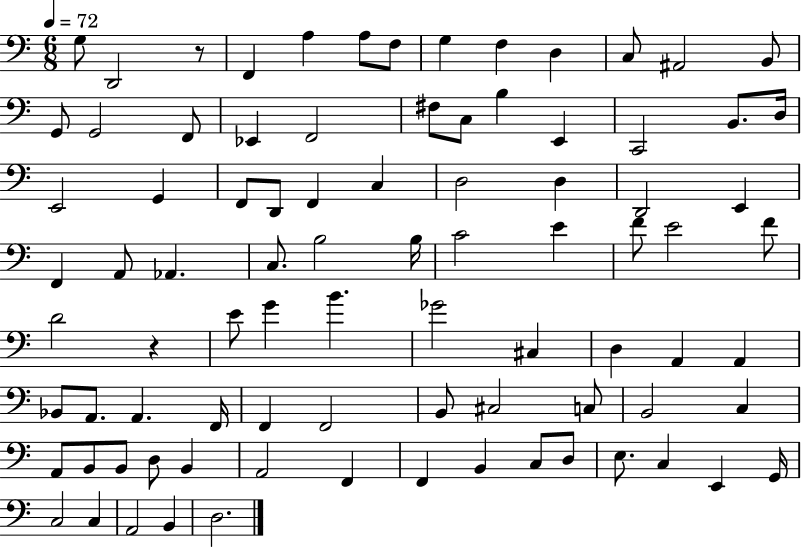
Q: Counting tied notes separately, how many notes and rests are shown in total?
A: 87